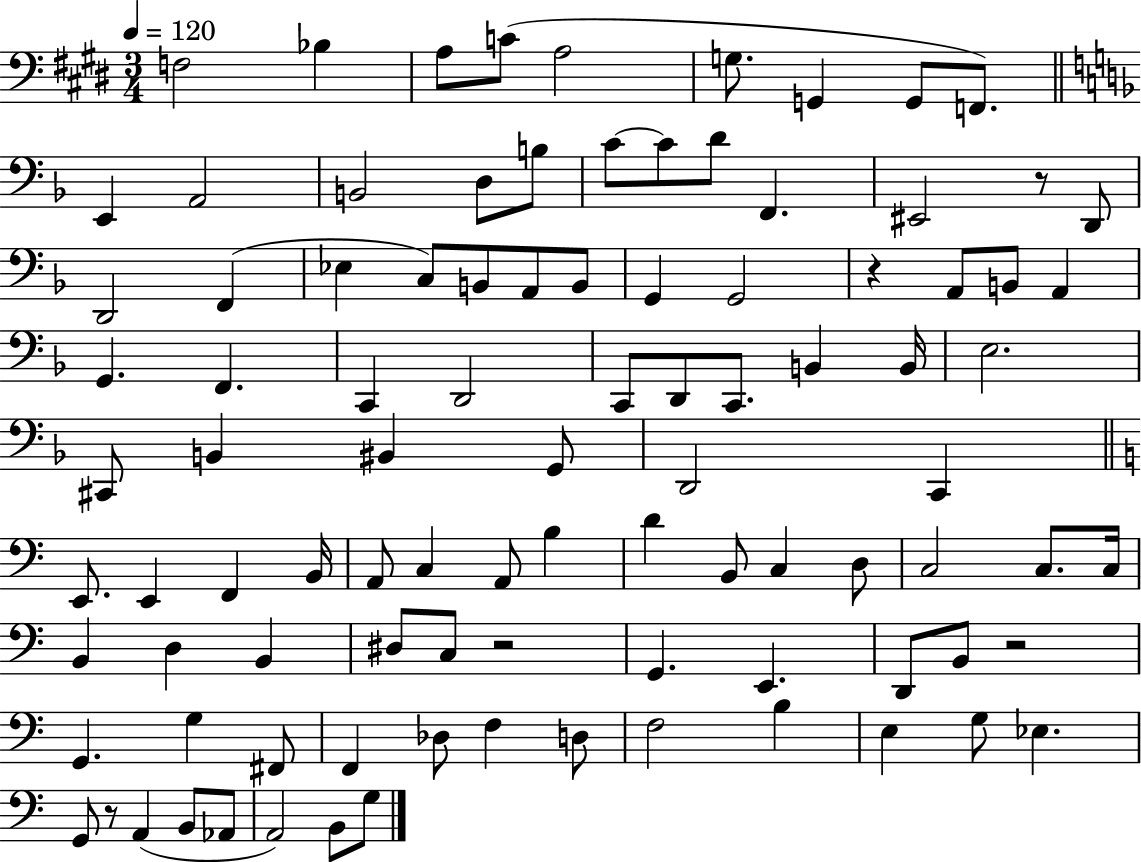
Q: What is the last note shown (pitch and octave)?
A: G3